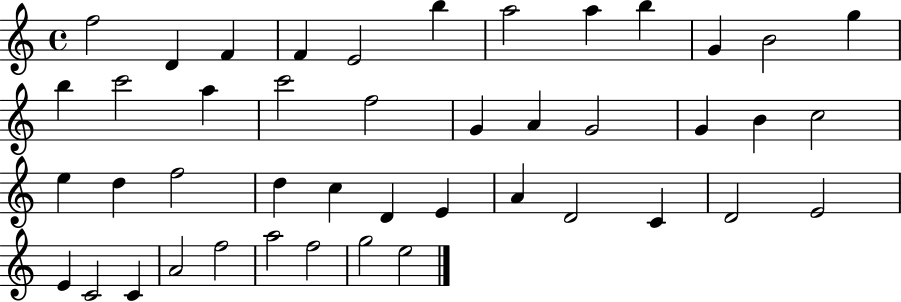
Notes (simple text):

F5/h D4/q F4/q F4/q E4/h B5/q A5/h A5/q B5/q G4/q B4/h G5/q B5/q C6/h A5/q C6/h F5/h G4/q A4/q G4/h G4/q B4/q C5/h E5/q D5/q F5/h D5/q C5/q D4/q E4/q A4/q D4/h C4/q D4/h E4/h E4/q C4/h C4/q A4/h F5/h A5/h F5/h G5/h E5/h